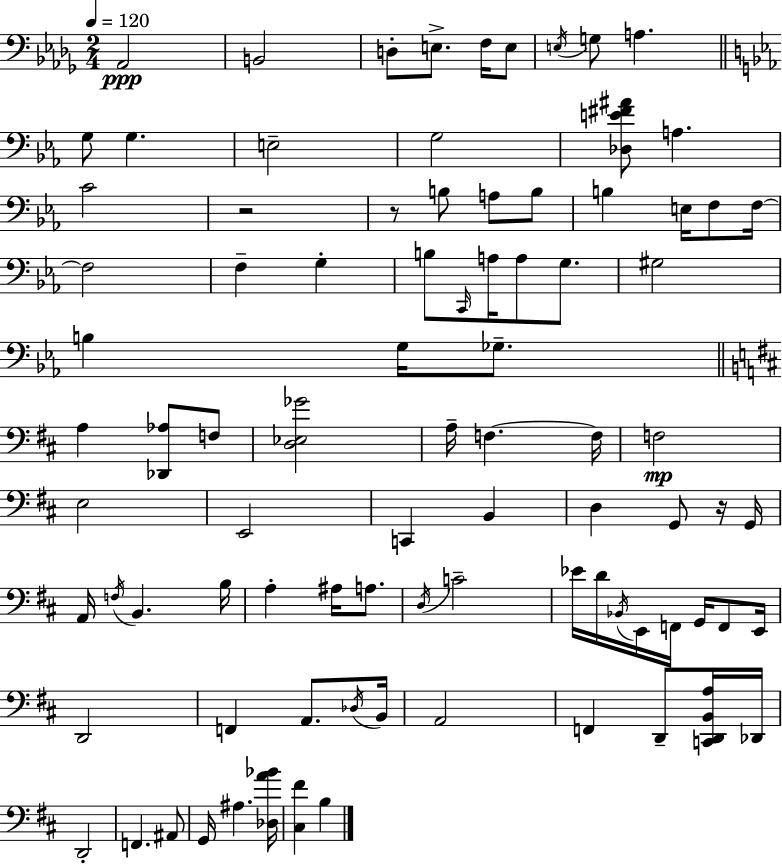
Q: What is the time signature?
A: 2/4